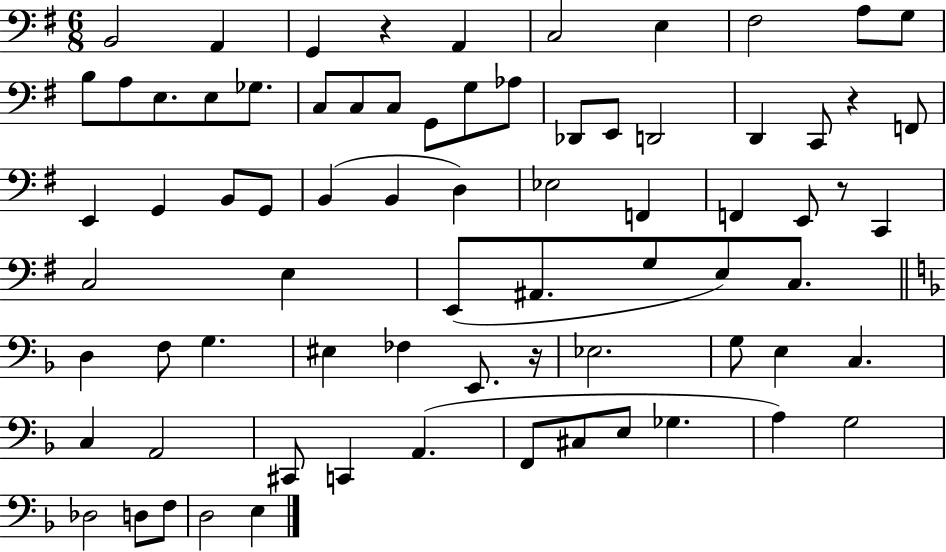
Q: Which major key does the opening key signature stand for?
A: G major